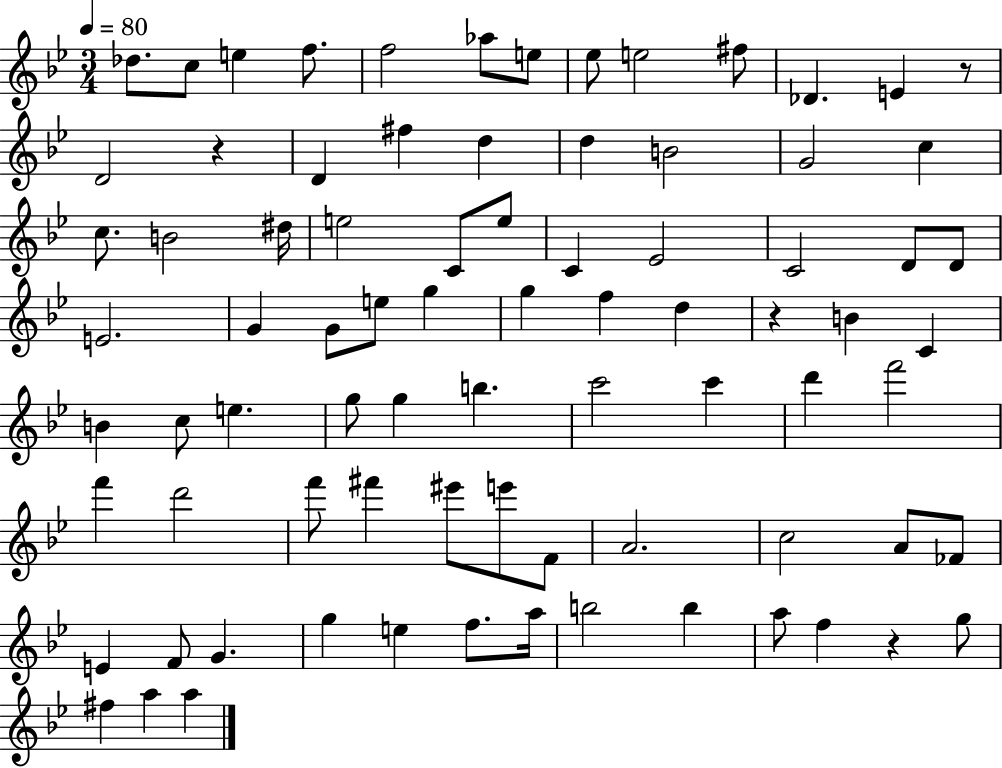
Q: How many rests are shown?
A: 4